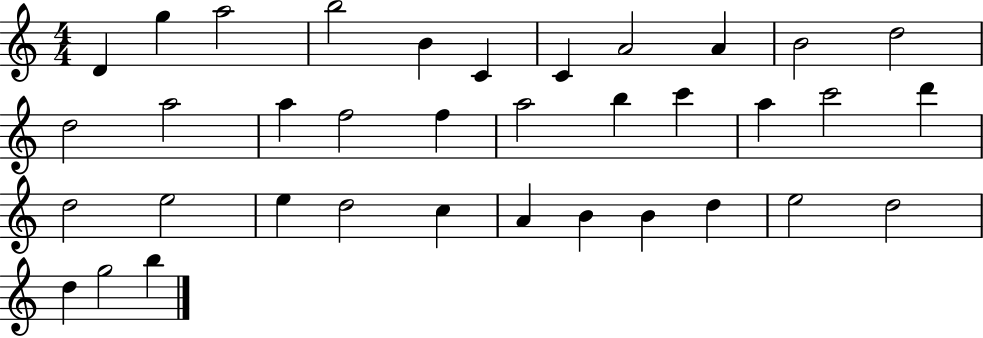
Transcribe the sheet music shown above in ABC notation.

X:1
T:
M:4/4
L:1/8
K:C
D2 g2 a4 | b4 B2 C2 | C2 A4 A2 | B4 d4 |
d4 a4 | a2 f4 f2 | a4 b2 c'2 | a2 c'4 d'2 |
d4 e4 | e2 d4 c2 | A2 B2 B2 d2 | e4 d4 |
d2 g4 b2 |]